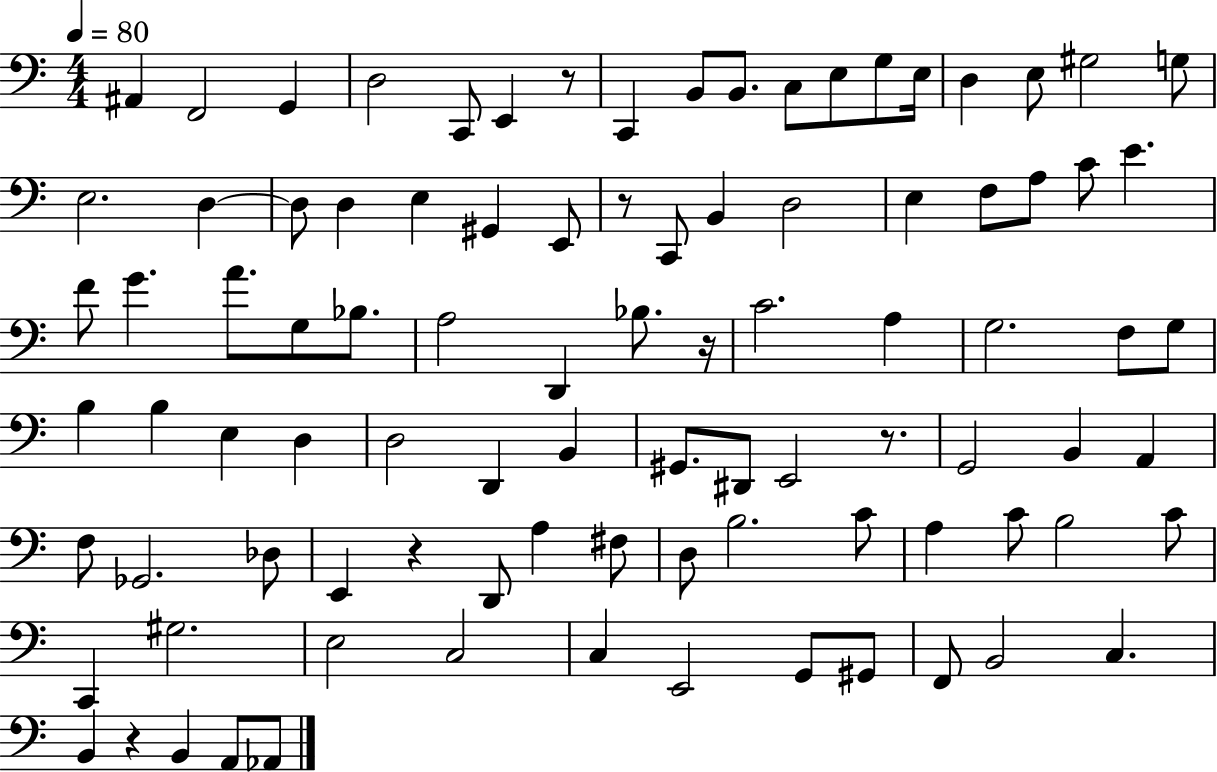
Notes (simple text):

A#2/q F2/h G2/q D3/h C2/e E2/q R/e C2/q B2/e B2/e. C3/e E3/e G3/e E3/s D3/q E3/e G#3/h G3/e E3/h. D3/q D3/e D3/q E3/q G#2/q E2/e R/e C2/e B2/q D3/h E3/q F3/e A3/e C4/e E4/q. F4/e G4/q. A4/e. G3/e Bb3/e. A3/h D2/q Bb3/e. R/s C4/h. A3/q G3/h. F3/e G3/e B3/q B3/q E3/q D3/q D3/h D2/q B2/q G#2/e. D#2/e E2/h R/e. G2/h B2/q A2/q F3/e Gb2/h. Db3/e E2/q R/q D2/e A3/q F#3/e D3/e B3/h. C4/e A3/q C4/e B3/h C4/e C2/q G#3/h. E3/h C3/h C3/q E2/h G2/e G#2/e F2/e B2/h C3/q. B2/q R/q B2/q A2/e Ab2/e